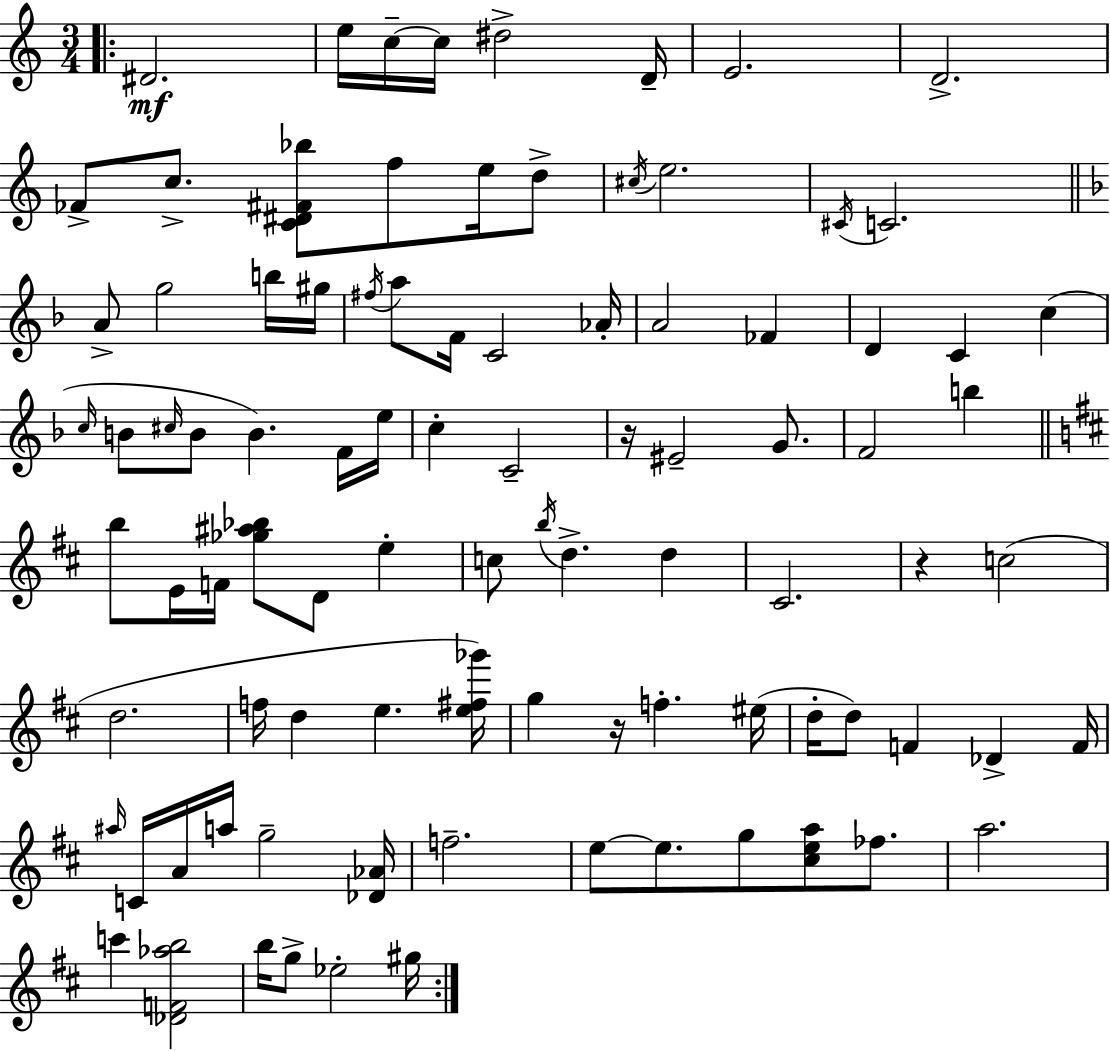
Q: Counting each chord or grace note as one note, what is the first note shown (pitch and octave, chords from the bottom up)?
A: D#4